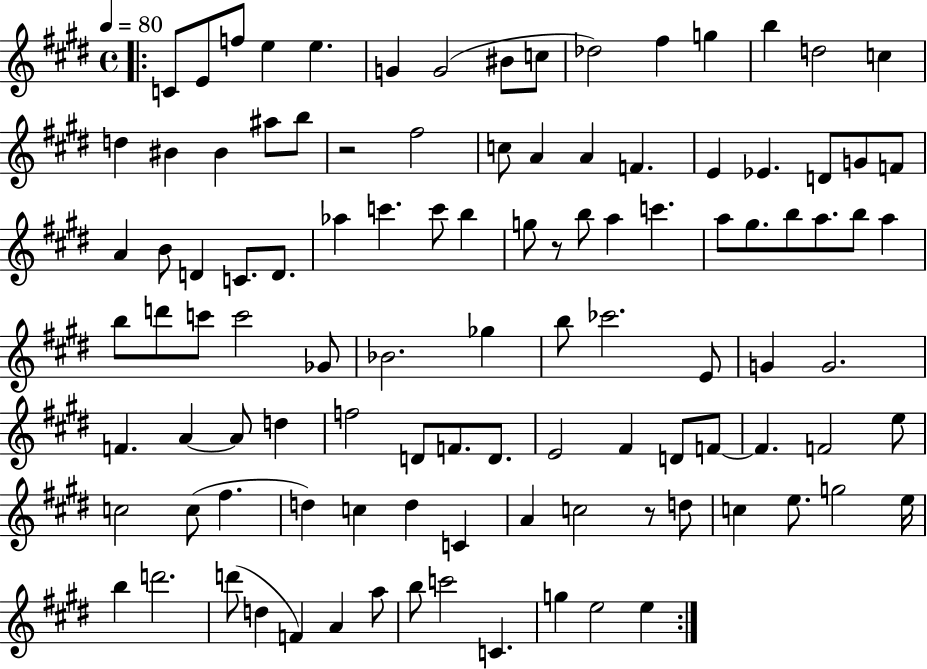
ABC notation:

X:1
T:
M:C
L:1/8
Q:1/4=80
K:E
|: =C E =f e2 e3 | =G2 (=G4 ^B =c | _d4) f2 =g2 | b2 =d4 =c2 |
=d2 ^B2 ^B2 ^a =b | z4 f4 | =c A2 A2 =F3 | E2 _E3 =D =G =F |
A2 B =D2 =C3/2 =D3/2 | _a2 =c'3 =c' b2 | =g z b a2 =c'3 | a g3/2 b a3/2 b a2 |
b =d' =c' =c'4 _G | _B6 _g2 | b _c'6 E | =G2 =G6 |
=F3 A2- A =d2 | =f4 =D =F3/2 =D3/2 | E4 F2 =D =F- | =F3 =F4 e |
=c4 (=c f3 | =d2) =c2 =d2 =C2 | A2 =c4 z =d | =c2 e3/2 =g4 e/2 |
b2 =d'6 | (=d' =d2 =F2) A2 a | b =c'4 =C3 | =g2 e4 e2 :|